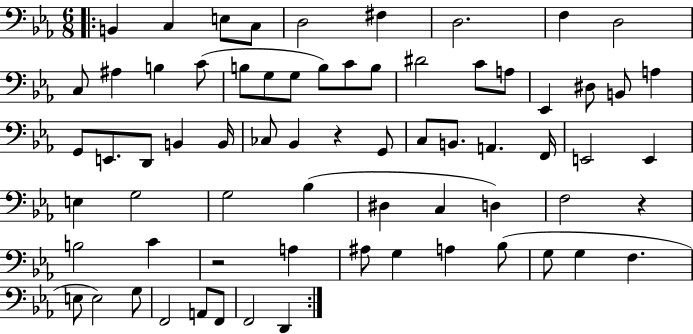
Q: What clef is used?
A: bass